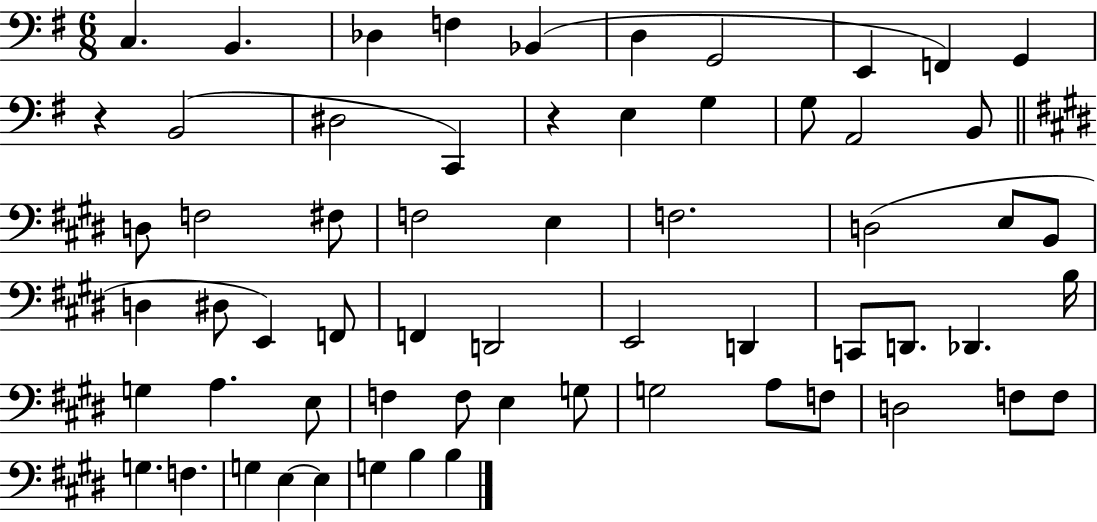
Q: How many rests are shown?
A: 2